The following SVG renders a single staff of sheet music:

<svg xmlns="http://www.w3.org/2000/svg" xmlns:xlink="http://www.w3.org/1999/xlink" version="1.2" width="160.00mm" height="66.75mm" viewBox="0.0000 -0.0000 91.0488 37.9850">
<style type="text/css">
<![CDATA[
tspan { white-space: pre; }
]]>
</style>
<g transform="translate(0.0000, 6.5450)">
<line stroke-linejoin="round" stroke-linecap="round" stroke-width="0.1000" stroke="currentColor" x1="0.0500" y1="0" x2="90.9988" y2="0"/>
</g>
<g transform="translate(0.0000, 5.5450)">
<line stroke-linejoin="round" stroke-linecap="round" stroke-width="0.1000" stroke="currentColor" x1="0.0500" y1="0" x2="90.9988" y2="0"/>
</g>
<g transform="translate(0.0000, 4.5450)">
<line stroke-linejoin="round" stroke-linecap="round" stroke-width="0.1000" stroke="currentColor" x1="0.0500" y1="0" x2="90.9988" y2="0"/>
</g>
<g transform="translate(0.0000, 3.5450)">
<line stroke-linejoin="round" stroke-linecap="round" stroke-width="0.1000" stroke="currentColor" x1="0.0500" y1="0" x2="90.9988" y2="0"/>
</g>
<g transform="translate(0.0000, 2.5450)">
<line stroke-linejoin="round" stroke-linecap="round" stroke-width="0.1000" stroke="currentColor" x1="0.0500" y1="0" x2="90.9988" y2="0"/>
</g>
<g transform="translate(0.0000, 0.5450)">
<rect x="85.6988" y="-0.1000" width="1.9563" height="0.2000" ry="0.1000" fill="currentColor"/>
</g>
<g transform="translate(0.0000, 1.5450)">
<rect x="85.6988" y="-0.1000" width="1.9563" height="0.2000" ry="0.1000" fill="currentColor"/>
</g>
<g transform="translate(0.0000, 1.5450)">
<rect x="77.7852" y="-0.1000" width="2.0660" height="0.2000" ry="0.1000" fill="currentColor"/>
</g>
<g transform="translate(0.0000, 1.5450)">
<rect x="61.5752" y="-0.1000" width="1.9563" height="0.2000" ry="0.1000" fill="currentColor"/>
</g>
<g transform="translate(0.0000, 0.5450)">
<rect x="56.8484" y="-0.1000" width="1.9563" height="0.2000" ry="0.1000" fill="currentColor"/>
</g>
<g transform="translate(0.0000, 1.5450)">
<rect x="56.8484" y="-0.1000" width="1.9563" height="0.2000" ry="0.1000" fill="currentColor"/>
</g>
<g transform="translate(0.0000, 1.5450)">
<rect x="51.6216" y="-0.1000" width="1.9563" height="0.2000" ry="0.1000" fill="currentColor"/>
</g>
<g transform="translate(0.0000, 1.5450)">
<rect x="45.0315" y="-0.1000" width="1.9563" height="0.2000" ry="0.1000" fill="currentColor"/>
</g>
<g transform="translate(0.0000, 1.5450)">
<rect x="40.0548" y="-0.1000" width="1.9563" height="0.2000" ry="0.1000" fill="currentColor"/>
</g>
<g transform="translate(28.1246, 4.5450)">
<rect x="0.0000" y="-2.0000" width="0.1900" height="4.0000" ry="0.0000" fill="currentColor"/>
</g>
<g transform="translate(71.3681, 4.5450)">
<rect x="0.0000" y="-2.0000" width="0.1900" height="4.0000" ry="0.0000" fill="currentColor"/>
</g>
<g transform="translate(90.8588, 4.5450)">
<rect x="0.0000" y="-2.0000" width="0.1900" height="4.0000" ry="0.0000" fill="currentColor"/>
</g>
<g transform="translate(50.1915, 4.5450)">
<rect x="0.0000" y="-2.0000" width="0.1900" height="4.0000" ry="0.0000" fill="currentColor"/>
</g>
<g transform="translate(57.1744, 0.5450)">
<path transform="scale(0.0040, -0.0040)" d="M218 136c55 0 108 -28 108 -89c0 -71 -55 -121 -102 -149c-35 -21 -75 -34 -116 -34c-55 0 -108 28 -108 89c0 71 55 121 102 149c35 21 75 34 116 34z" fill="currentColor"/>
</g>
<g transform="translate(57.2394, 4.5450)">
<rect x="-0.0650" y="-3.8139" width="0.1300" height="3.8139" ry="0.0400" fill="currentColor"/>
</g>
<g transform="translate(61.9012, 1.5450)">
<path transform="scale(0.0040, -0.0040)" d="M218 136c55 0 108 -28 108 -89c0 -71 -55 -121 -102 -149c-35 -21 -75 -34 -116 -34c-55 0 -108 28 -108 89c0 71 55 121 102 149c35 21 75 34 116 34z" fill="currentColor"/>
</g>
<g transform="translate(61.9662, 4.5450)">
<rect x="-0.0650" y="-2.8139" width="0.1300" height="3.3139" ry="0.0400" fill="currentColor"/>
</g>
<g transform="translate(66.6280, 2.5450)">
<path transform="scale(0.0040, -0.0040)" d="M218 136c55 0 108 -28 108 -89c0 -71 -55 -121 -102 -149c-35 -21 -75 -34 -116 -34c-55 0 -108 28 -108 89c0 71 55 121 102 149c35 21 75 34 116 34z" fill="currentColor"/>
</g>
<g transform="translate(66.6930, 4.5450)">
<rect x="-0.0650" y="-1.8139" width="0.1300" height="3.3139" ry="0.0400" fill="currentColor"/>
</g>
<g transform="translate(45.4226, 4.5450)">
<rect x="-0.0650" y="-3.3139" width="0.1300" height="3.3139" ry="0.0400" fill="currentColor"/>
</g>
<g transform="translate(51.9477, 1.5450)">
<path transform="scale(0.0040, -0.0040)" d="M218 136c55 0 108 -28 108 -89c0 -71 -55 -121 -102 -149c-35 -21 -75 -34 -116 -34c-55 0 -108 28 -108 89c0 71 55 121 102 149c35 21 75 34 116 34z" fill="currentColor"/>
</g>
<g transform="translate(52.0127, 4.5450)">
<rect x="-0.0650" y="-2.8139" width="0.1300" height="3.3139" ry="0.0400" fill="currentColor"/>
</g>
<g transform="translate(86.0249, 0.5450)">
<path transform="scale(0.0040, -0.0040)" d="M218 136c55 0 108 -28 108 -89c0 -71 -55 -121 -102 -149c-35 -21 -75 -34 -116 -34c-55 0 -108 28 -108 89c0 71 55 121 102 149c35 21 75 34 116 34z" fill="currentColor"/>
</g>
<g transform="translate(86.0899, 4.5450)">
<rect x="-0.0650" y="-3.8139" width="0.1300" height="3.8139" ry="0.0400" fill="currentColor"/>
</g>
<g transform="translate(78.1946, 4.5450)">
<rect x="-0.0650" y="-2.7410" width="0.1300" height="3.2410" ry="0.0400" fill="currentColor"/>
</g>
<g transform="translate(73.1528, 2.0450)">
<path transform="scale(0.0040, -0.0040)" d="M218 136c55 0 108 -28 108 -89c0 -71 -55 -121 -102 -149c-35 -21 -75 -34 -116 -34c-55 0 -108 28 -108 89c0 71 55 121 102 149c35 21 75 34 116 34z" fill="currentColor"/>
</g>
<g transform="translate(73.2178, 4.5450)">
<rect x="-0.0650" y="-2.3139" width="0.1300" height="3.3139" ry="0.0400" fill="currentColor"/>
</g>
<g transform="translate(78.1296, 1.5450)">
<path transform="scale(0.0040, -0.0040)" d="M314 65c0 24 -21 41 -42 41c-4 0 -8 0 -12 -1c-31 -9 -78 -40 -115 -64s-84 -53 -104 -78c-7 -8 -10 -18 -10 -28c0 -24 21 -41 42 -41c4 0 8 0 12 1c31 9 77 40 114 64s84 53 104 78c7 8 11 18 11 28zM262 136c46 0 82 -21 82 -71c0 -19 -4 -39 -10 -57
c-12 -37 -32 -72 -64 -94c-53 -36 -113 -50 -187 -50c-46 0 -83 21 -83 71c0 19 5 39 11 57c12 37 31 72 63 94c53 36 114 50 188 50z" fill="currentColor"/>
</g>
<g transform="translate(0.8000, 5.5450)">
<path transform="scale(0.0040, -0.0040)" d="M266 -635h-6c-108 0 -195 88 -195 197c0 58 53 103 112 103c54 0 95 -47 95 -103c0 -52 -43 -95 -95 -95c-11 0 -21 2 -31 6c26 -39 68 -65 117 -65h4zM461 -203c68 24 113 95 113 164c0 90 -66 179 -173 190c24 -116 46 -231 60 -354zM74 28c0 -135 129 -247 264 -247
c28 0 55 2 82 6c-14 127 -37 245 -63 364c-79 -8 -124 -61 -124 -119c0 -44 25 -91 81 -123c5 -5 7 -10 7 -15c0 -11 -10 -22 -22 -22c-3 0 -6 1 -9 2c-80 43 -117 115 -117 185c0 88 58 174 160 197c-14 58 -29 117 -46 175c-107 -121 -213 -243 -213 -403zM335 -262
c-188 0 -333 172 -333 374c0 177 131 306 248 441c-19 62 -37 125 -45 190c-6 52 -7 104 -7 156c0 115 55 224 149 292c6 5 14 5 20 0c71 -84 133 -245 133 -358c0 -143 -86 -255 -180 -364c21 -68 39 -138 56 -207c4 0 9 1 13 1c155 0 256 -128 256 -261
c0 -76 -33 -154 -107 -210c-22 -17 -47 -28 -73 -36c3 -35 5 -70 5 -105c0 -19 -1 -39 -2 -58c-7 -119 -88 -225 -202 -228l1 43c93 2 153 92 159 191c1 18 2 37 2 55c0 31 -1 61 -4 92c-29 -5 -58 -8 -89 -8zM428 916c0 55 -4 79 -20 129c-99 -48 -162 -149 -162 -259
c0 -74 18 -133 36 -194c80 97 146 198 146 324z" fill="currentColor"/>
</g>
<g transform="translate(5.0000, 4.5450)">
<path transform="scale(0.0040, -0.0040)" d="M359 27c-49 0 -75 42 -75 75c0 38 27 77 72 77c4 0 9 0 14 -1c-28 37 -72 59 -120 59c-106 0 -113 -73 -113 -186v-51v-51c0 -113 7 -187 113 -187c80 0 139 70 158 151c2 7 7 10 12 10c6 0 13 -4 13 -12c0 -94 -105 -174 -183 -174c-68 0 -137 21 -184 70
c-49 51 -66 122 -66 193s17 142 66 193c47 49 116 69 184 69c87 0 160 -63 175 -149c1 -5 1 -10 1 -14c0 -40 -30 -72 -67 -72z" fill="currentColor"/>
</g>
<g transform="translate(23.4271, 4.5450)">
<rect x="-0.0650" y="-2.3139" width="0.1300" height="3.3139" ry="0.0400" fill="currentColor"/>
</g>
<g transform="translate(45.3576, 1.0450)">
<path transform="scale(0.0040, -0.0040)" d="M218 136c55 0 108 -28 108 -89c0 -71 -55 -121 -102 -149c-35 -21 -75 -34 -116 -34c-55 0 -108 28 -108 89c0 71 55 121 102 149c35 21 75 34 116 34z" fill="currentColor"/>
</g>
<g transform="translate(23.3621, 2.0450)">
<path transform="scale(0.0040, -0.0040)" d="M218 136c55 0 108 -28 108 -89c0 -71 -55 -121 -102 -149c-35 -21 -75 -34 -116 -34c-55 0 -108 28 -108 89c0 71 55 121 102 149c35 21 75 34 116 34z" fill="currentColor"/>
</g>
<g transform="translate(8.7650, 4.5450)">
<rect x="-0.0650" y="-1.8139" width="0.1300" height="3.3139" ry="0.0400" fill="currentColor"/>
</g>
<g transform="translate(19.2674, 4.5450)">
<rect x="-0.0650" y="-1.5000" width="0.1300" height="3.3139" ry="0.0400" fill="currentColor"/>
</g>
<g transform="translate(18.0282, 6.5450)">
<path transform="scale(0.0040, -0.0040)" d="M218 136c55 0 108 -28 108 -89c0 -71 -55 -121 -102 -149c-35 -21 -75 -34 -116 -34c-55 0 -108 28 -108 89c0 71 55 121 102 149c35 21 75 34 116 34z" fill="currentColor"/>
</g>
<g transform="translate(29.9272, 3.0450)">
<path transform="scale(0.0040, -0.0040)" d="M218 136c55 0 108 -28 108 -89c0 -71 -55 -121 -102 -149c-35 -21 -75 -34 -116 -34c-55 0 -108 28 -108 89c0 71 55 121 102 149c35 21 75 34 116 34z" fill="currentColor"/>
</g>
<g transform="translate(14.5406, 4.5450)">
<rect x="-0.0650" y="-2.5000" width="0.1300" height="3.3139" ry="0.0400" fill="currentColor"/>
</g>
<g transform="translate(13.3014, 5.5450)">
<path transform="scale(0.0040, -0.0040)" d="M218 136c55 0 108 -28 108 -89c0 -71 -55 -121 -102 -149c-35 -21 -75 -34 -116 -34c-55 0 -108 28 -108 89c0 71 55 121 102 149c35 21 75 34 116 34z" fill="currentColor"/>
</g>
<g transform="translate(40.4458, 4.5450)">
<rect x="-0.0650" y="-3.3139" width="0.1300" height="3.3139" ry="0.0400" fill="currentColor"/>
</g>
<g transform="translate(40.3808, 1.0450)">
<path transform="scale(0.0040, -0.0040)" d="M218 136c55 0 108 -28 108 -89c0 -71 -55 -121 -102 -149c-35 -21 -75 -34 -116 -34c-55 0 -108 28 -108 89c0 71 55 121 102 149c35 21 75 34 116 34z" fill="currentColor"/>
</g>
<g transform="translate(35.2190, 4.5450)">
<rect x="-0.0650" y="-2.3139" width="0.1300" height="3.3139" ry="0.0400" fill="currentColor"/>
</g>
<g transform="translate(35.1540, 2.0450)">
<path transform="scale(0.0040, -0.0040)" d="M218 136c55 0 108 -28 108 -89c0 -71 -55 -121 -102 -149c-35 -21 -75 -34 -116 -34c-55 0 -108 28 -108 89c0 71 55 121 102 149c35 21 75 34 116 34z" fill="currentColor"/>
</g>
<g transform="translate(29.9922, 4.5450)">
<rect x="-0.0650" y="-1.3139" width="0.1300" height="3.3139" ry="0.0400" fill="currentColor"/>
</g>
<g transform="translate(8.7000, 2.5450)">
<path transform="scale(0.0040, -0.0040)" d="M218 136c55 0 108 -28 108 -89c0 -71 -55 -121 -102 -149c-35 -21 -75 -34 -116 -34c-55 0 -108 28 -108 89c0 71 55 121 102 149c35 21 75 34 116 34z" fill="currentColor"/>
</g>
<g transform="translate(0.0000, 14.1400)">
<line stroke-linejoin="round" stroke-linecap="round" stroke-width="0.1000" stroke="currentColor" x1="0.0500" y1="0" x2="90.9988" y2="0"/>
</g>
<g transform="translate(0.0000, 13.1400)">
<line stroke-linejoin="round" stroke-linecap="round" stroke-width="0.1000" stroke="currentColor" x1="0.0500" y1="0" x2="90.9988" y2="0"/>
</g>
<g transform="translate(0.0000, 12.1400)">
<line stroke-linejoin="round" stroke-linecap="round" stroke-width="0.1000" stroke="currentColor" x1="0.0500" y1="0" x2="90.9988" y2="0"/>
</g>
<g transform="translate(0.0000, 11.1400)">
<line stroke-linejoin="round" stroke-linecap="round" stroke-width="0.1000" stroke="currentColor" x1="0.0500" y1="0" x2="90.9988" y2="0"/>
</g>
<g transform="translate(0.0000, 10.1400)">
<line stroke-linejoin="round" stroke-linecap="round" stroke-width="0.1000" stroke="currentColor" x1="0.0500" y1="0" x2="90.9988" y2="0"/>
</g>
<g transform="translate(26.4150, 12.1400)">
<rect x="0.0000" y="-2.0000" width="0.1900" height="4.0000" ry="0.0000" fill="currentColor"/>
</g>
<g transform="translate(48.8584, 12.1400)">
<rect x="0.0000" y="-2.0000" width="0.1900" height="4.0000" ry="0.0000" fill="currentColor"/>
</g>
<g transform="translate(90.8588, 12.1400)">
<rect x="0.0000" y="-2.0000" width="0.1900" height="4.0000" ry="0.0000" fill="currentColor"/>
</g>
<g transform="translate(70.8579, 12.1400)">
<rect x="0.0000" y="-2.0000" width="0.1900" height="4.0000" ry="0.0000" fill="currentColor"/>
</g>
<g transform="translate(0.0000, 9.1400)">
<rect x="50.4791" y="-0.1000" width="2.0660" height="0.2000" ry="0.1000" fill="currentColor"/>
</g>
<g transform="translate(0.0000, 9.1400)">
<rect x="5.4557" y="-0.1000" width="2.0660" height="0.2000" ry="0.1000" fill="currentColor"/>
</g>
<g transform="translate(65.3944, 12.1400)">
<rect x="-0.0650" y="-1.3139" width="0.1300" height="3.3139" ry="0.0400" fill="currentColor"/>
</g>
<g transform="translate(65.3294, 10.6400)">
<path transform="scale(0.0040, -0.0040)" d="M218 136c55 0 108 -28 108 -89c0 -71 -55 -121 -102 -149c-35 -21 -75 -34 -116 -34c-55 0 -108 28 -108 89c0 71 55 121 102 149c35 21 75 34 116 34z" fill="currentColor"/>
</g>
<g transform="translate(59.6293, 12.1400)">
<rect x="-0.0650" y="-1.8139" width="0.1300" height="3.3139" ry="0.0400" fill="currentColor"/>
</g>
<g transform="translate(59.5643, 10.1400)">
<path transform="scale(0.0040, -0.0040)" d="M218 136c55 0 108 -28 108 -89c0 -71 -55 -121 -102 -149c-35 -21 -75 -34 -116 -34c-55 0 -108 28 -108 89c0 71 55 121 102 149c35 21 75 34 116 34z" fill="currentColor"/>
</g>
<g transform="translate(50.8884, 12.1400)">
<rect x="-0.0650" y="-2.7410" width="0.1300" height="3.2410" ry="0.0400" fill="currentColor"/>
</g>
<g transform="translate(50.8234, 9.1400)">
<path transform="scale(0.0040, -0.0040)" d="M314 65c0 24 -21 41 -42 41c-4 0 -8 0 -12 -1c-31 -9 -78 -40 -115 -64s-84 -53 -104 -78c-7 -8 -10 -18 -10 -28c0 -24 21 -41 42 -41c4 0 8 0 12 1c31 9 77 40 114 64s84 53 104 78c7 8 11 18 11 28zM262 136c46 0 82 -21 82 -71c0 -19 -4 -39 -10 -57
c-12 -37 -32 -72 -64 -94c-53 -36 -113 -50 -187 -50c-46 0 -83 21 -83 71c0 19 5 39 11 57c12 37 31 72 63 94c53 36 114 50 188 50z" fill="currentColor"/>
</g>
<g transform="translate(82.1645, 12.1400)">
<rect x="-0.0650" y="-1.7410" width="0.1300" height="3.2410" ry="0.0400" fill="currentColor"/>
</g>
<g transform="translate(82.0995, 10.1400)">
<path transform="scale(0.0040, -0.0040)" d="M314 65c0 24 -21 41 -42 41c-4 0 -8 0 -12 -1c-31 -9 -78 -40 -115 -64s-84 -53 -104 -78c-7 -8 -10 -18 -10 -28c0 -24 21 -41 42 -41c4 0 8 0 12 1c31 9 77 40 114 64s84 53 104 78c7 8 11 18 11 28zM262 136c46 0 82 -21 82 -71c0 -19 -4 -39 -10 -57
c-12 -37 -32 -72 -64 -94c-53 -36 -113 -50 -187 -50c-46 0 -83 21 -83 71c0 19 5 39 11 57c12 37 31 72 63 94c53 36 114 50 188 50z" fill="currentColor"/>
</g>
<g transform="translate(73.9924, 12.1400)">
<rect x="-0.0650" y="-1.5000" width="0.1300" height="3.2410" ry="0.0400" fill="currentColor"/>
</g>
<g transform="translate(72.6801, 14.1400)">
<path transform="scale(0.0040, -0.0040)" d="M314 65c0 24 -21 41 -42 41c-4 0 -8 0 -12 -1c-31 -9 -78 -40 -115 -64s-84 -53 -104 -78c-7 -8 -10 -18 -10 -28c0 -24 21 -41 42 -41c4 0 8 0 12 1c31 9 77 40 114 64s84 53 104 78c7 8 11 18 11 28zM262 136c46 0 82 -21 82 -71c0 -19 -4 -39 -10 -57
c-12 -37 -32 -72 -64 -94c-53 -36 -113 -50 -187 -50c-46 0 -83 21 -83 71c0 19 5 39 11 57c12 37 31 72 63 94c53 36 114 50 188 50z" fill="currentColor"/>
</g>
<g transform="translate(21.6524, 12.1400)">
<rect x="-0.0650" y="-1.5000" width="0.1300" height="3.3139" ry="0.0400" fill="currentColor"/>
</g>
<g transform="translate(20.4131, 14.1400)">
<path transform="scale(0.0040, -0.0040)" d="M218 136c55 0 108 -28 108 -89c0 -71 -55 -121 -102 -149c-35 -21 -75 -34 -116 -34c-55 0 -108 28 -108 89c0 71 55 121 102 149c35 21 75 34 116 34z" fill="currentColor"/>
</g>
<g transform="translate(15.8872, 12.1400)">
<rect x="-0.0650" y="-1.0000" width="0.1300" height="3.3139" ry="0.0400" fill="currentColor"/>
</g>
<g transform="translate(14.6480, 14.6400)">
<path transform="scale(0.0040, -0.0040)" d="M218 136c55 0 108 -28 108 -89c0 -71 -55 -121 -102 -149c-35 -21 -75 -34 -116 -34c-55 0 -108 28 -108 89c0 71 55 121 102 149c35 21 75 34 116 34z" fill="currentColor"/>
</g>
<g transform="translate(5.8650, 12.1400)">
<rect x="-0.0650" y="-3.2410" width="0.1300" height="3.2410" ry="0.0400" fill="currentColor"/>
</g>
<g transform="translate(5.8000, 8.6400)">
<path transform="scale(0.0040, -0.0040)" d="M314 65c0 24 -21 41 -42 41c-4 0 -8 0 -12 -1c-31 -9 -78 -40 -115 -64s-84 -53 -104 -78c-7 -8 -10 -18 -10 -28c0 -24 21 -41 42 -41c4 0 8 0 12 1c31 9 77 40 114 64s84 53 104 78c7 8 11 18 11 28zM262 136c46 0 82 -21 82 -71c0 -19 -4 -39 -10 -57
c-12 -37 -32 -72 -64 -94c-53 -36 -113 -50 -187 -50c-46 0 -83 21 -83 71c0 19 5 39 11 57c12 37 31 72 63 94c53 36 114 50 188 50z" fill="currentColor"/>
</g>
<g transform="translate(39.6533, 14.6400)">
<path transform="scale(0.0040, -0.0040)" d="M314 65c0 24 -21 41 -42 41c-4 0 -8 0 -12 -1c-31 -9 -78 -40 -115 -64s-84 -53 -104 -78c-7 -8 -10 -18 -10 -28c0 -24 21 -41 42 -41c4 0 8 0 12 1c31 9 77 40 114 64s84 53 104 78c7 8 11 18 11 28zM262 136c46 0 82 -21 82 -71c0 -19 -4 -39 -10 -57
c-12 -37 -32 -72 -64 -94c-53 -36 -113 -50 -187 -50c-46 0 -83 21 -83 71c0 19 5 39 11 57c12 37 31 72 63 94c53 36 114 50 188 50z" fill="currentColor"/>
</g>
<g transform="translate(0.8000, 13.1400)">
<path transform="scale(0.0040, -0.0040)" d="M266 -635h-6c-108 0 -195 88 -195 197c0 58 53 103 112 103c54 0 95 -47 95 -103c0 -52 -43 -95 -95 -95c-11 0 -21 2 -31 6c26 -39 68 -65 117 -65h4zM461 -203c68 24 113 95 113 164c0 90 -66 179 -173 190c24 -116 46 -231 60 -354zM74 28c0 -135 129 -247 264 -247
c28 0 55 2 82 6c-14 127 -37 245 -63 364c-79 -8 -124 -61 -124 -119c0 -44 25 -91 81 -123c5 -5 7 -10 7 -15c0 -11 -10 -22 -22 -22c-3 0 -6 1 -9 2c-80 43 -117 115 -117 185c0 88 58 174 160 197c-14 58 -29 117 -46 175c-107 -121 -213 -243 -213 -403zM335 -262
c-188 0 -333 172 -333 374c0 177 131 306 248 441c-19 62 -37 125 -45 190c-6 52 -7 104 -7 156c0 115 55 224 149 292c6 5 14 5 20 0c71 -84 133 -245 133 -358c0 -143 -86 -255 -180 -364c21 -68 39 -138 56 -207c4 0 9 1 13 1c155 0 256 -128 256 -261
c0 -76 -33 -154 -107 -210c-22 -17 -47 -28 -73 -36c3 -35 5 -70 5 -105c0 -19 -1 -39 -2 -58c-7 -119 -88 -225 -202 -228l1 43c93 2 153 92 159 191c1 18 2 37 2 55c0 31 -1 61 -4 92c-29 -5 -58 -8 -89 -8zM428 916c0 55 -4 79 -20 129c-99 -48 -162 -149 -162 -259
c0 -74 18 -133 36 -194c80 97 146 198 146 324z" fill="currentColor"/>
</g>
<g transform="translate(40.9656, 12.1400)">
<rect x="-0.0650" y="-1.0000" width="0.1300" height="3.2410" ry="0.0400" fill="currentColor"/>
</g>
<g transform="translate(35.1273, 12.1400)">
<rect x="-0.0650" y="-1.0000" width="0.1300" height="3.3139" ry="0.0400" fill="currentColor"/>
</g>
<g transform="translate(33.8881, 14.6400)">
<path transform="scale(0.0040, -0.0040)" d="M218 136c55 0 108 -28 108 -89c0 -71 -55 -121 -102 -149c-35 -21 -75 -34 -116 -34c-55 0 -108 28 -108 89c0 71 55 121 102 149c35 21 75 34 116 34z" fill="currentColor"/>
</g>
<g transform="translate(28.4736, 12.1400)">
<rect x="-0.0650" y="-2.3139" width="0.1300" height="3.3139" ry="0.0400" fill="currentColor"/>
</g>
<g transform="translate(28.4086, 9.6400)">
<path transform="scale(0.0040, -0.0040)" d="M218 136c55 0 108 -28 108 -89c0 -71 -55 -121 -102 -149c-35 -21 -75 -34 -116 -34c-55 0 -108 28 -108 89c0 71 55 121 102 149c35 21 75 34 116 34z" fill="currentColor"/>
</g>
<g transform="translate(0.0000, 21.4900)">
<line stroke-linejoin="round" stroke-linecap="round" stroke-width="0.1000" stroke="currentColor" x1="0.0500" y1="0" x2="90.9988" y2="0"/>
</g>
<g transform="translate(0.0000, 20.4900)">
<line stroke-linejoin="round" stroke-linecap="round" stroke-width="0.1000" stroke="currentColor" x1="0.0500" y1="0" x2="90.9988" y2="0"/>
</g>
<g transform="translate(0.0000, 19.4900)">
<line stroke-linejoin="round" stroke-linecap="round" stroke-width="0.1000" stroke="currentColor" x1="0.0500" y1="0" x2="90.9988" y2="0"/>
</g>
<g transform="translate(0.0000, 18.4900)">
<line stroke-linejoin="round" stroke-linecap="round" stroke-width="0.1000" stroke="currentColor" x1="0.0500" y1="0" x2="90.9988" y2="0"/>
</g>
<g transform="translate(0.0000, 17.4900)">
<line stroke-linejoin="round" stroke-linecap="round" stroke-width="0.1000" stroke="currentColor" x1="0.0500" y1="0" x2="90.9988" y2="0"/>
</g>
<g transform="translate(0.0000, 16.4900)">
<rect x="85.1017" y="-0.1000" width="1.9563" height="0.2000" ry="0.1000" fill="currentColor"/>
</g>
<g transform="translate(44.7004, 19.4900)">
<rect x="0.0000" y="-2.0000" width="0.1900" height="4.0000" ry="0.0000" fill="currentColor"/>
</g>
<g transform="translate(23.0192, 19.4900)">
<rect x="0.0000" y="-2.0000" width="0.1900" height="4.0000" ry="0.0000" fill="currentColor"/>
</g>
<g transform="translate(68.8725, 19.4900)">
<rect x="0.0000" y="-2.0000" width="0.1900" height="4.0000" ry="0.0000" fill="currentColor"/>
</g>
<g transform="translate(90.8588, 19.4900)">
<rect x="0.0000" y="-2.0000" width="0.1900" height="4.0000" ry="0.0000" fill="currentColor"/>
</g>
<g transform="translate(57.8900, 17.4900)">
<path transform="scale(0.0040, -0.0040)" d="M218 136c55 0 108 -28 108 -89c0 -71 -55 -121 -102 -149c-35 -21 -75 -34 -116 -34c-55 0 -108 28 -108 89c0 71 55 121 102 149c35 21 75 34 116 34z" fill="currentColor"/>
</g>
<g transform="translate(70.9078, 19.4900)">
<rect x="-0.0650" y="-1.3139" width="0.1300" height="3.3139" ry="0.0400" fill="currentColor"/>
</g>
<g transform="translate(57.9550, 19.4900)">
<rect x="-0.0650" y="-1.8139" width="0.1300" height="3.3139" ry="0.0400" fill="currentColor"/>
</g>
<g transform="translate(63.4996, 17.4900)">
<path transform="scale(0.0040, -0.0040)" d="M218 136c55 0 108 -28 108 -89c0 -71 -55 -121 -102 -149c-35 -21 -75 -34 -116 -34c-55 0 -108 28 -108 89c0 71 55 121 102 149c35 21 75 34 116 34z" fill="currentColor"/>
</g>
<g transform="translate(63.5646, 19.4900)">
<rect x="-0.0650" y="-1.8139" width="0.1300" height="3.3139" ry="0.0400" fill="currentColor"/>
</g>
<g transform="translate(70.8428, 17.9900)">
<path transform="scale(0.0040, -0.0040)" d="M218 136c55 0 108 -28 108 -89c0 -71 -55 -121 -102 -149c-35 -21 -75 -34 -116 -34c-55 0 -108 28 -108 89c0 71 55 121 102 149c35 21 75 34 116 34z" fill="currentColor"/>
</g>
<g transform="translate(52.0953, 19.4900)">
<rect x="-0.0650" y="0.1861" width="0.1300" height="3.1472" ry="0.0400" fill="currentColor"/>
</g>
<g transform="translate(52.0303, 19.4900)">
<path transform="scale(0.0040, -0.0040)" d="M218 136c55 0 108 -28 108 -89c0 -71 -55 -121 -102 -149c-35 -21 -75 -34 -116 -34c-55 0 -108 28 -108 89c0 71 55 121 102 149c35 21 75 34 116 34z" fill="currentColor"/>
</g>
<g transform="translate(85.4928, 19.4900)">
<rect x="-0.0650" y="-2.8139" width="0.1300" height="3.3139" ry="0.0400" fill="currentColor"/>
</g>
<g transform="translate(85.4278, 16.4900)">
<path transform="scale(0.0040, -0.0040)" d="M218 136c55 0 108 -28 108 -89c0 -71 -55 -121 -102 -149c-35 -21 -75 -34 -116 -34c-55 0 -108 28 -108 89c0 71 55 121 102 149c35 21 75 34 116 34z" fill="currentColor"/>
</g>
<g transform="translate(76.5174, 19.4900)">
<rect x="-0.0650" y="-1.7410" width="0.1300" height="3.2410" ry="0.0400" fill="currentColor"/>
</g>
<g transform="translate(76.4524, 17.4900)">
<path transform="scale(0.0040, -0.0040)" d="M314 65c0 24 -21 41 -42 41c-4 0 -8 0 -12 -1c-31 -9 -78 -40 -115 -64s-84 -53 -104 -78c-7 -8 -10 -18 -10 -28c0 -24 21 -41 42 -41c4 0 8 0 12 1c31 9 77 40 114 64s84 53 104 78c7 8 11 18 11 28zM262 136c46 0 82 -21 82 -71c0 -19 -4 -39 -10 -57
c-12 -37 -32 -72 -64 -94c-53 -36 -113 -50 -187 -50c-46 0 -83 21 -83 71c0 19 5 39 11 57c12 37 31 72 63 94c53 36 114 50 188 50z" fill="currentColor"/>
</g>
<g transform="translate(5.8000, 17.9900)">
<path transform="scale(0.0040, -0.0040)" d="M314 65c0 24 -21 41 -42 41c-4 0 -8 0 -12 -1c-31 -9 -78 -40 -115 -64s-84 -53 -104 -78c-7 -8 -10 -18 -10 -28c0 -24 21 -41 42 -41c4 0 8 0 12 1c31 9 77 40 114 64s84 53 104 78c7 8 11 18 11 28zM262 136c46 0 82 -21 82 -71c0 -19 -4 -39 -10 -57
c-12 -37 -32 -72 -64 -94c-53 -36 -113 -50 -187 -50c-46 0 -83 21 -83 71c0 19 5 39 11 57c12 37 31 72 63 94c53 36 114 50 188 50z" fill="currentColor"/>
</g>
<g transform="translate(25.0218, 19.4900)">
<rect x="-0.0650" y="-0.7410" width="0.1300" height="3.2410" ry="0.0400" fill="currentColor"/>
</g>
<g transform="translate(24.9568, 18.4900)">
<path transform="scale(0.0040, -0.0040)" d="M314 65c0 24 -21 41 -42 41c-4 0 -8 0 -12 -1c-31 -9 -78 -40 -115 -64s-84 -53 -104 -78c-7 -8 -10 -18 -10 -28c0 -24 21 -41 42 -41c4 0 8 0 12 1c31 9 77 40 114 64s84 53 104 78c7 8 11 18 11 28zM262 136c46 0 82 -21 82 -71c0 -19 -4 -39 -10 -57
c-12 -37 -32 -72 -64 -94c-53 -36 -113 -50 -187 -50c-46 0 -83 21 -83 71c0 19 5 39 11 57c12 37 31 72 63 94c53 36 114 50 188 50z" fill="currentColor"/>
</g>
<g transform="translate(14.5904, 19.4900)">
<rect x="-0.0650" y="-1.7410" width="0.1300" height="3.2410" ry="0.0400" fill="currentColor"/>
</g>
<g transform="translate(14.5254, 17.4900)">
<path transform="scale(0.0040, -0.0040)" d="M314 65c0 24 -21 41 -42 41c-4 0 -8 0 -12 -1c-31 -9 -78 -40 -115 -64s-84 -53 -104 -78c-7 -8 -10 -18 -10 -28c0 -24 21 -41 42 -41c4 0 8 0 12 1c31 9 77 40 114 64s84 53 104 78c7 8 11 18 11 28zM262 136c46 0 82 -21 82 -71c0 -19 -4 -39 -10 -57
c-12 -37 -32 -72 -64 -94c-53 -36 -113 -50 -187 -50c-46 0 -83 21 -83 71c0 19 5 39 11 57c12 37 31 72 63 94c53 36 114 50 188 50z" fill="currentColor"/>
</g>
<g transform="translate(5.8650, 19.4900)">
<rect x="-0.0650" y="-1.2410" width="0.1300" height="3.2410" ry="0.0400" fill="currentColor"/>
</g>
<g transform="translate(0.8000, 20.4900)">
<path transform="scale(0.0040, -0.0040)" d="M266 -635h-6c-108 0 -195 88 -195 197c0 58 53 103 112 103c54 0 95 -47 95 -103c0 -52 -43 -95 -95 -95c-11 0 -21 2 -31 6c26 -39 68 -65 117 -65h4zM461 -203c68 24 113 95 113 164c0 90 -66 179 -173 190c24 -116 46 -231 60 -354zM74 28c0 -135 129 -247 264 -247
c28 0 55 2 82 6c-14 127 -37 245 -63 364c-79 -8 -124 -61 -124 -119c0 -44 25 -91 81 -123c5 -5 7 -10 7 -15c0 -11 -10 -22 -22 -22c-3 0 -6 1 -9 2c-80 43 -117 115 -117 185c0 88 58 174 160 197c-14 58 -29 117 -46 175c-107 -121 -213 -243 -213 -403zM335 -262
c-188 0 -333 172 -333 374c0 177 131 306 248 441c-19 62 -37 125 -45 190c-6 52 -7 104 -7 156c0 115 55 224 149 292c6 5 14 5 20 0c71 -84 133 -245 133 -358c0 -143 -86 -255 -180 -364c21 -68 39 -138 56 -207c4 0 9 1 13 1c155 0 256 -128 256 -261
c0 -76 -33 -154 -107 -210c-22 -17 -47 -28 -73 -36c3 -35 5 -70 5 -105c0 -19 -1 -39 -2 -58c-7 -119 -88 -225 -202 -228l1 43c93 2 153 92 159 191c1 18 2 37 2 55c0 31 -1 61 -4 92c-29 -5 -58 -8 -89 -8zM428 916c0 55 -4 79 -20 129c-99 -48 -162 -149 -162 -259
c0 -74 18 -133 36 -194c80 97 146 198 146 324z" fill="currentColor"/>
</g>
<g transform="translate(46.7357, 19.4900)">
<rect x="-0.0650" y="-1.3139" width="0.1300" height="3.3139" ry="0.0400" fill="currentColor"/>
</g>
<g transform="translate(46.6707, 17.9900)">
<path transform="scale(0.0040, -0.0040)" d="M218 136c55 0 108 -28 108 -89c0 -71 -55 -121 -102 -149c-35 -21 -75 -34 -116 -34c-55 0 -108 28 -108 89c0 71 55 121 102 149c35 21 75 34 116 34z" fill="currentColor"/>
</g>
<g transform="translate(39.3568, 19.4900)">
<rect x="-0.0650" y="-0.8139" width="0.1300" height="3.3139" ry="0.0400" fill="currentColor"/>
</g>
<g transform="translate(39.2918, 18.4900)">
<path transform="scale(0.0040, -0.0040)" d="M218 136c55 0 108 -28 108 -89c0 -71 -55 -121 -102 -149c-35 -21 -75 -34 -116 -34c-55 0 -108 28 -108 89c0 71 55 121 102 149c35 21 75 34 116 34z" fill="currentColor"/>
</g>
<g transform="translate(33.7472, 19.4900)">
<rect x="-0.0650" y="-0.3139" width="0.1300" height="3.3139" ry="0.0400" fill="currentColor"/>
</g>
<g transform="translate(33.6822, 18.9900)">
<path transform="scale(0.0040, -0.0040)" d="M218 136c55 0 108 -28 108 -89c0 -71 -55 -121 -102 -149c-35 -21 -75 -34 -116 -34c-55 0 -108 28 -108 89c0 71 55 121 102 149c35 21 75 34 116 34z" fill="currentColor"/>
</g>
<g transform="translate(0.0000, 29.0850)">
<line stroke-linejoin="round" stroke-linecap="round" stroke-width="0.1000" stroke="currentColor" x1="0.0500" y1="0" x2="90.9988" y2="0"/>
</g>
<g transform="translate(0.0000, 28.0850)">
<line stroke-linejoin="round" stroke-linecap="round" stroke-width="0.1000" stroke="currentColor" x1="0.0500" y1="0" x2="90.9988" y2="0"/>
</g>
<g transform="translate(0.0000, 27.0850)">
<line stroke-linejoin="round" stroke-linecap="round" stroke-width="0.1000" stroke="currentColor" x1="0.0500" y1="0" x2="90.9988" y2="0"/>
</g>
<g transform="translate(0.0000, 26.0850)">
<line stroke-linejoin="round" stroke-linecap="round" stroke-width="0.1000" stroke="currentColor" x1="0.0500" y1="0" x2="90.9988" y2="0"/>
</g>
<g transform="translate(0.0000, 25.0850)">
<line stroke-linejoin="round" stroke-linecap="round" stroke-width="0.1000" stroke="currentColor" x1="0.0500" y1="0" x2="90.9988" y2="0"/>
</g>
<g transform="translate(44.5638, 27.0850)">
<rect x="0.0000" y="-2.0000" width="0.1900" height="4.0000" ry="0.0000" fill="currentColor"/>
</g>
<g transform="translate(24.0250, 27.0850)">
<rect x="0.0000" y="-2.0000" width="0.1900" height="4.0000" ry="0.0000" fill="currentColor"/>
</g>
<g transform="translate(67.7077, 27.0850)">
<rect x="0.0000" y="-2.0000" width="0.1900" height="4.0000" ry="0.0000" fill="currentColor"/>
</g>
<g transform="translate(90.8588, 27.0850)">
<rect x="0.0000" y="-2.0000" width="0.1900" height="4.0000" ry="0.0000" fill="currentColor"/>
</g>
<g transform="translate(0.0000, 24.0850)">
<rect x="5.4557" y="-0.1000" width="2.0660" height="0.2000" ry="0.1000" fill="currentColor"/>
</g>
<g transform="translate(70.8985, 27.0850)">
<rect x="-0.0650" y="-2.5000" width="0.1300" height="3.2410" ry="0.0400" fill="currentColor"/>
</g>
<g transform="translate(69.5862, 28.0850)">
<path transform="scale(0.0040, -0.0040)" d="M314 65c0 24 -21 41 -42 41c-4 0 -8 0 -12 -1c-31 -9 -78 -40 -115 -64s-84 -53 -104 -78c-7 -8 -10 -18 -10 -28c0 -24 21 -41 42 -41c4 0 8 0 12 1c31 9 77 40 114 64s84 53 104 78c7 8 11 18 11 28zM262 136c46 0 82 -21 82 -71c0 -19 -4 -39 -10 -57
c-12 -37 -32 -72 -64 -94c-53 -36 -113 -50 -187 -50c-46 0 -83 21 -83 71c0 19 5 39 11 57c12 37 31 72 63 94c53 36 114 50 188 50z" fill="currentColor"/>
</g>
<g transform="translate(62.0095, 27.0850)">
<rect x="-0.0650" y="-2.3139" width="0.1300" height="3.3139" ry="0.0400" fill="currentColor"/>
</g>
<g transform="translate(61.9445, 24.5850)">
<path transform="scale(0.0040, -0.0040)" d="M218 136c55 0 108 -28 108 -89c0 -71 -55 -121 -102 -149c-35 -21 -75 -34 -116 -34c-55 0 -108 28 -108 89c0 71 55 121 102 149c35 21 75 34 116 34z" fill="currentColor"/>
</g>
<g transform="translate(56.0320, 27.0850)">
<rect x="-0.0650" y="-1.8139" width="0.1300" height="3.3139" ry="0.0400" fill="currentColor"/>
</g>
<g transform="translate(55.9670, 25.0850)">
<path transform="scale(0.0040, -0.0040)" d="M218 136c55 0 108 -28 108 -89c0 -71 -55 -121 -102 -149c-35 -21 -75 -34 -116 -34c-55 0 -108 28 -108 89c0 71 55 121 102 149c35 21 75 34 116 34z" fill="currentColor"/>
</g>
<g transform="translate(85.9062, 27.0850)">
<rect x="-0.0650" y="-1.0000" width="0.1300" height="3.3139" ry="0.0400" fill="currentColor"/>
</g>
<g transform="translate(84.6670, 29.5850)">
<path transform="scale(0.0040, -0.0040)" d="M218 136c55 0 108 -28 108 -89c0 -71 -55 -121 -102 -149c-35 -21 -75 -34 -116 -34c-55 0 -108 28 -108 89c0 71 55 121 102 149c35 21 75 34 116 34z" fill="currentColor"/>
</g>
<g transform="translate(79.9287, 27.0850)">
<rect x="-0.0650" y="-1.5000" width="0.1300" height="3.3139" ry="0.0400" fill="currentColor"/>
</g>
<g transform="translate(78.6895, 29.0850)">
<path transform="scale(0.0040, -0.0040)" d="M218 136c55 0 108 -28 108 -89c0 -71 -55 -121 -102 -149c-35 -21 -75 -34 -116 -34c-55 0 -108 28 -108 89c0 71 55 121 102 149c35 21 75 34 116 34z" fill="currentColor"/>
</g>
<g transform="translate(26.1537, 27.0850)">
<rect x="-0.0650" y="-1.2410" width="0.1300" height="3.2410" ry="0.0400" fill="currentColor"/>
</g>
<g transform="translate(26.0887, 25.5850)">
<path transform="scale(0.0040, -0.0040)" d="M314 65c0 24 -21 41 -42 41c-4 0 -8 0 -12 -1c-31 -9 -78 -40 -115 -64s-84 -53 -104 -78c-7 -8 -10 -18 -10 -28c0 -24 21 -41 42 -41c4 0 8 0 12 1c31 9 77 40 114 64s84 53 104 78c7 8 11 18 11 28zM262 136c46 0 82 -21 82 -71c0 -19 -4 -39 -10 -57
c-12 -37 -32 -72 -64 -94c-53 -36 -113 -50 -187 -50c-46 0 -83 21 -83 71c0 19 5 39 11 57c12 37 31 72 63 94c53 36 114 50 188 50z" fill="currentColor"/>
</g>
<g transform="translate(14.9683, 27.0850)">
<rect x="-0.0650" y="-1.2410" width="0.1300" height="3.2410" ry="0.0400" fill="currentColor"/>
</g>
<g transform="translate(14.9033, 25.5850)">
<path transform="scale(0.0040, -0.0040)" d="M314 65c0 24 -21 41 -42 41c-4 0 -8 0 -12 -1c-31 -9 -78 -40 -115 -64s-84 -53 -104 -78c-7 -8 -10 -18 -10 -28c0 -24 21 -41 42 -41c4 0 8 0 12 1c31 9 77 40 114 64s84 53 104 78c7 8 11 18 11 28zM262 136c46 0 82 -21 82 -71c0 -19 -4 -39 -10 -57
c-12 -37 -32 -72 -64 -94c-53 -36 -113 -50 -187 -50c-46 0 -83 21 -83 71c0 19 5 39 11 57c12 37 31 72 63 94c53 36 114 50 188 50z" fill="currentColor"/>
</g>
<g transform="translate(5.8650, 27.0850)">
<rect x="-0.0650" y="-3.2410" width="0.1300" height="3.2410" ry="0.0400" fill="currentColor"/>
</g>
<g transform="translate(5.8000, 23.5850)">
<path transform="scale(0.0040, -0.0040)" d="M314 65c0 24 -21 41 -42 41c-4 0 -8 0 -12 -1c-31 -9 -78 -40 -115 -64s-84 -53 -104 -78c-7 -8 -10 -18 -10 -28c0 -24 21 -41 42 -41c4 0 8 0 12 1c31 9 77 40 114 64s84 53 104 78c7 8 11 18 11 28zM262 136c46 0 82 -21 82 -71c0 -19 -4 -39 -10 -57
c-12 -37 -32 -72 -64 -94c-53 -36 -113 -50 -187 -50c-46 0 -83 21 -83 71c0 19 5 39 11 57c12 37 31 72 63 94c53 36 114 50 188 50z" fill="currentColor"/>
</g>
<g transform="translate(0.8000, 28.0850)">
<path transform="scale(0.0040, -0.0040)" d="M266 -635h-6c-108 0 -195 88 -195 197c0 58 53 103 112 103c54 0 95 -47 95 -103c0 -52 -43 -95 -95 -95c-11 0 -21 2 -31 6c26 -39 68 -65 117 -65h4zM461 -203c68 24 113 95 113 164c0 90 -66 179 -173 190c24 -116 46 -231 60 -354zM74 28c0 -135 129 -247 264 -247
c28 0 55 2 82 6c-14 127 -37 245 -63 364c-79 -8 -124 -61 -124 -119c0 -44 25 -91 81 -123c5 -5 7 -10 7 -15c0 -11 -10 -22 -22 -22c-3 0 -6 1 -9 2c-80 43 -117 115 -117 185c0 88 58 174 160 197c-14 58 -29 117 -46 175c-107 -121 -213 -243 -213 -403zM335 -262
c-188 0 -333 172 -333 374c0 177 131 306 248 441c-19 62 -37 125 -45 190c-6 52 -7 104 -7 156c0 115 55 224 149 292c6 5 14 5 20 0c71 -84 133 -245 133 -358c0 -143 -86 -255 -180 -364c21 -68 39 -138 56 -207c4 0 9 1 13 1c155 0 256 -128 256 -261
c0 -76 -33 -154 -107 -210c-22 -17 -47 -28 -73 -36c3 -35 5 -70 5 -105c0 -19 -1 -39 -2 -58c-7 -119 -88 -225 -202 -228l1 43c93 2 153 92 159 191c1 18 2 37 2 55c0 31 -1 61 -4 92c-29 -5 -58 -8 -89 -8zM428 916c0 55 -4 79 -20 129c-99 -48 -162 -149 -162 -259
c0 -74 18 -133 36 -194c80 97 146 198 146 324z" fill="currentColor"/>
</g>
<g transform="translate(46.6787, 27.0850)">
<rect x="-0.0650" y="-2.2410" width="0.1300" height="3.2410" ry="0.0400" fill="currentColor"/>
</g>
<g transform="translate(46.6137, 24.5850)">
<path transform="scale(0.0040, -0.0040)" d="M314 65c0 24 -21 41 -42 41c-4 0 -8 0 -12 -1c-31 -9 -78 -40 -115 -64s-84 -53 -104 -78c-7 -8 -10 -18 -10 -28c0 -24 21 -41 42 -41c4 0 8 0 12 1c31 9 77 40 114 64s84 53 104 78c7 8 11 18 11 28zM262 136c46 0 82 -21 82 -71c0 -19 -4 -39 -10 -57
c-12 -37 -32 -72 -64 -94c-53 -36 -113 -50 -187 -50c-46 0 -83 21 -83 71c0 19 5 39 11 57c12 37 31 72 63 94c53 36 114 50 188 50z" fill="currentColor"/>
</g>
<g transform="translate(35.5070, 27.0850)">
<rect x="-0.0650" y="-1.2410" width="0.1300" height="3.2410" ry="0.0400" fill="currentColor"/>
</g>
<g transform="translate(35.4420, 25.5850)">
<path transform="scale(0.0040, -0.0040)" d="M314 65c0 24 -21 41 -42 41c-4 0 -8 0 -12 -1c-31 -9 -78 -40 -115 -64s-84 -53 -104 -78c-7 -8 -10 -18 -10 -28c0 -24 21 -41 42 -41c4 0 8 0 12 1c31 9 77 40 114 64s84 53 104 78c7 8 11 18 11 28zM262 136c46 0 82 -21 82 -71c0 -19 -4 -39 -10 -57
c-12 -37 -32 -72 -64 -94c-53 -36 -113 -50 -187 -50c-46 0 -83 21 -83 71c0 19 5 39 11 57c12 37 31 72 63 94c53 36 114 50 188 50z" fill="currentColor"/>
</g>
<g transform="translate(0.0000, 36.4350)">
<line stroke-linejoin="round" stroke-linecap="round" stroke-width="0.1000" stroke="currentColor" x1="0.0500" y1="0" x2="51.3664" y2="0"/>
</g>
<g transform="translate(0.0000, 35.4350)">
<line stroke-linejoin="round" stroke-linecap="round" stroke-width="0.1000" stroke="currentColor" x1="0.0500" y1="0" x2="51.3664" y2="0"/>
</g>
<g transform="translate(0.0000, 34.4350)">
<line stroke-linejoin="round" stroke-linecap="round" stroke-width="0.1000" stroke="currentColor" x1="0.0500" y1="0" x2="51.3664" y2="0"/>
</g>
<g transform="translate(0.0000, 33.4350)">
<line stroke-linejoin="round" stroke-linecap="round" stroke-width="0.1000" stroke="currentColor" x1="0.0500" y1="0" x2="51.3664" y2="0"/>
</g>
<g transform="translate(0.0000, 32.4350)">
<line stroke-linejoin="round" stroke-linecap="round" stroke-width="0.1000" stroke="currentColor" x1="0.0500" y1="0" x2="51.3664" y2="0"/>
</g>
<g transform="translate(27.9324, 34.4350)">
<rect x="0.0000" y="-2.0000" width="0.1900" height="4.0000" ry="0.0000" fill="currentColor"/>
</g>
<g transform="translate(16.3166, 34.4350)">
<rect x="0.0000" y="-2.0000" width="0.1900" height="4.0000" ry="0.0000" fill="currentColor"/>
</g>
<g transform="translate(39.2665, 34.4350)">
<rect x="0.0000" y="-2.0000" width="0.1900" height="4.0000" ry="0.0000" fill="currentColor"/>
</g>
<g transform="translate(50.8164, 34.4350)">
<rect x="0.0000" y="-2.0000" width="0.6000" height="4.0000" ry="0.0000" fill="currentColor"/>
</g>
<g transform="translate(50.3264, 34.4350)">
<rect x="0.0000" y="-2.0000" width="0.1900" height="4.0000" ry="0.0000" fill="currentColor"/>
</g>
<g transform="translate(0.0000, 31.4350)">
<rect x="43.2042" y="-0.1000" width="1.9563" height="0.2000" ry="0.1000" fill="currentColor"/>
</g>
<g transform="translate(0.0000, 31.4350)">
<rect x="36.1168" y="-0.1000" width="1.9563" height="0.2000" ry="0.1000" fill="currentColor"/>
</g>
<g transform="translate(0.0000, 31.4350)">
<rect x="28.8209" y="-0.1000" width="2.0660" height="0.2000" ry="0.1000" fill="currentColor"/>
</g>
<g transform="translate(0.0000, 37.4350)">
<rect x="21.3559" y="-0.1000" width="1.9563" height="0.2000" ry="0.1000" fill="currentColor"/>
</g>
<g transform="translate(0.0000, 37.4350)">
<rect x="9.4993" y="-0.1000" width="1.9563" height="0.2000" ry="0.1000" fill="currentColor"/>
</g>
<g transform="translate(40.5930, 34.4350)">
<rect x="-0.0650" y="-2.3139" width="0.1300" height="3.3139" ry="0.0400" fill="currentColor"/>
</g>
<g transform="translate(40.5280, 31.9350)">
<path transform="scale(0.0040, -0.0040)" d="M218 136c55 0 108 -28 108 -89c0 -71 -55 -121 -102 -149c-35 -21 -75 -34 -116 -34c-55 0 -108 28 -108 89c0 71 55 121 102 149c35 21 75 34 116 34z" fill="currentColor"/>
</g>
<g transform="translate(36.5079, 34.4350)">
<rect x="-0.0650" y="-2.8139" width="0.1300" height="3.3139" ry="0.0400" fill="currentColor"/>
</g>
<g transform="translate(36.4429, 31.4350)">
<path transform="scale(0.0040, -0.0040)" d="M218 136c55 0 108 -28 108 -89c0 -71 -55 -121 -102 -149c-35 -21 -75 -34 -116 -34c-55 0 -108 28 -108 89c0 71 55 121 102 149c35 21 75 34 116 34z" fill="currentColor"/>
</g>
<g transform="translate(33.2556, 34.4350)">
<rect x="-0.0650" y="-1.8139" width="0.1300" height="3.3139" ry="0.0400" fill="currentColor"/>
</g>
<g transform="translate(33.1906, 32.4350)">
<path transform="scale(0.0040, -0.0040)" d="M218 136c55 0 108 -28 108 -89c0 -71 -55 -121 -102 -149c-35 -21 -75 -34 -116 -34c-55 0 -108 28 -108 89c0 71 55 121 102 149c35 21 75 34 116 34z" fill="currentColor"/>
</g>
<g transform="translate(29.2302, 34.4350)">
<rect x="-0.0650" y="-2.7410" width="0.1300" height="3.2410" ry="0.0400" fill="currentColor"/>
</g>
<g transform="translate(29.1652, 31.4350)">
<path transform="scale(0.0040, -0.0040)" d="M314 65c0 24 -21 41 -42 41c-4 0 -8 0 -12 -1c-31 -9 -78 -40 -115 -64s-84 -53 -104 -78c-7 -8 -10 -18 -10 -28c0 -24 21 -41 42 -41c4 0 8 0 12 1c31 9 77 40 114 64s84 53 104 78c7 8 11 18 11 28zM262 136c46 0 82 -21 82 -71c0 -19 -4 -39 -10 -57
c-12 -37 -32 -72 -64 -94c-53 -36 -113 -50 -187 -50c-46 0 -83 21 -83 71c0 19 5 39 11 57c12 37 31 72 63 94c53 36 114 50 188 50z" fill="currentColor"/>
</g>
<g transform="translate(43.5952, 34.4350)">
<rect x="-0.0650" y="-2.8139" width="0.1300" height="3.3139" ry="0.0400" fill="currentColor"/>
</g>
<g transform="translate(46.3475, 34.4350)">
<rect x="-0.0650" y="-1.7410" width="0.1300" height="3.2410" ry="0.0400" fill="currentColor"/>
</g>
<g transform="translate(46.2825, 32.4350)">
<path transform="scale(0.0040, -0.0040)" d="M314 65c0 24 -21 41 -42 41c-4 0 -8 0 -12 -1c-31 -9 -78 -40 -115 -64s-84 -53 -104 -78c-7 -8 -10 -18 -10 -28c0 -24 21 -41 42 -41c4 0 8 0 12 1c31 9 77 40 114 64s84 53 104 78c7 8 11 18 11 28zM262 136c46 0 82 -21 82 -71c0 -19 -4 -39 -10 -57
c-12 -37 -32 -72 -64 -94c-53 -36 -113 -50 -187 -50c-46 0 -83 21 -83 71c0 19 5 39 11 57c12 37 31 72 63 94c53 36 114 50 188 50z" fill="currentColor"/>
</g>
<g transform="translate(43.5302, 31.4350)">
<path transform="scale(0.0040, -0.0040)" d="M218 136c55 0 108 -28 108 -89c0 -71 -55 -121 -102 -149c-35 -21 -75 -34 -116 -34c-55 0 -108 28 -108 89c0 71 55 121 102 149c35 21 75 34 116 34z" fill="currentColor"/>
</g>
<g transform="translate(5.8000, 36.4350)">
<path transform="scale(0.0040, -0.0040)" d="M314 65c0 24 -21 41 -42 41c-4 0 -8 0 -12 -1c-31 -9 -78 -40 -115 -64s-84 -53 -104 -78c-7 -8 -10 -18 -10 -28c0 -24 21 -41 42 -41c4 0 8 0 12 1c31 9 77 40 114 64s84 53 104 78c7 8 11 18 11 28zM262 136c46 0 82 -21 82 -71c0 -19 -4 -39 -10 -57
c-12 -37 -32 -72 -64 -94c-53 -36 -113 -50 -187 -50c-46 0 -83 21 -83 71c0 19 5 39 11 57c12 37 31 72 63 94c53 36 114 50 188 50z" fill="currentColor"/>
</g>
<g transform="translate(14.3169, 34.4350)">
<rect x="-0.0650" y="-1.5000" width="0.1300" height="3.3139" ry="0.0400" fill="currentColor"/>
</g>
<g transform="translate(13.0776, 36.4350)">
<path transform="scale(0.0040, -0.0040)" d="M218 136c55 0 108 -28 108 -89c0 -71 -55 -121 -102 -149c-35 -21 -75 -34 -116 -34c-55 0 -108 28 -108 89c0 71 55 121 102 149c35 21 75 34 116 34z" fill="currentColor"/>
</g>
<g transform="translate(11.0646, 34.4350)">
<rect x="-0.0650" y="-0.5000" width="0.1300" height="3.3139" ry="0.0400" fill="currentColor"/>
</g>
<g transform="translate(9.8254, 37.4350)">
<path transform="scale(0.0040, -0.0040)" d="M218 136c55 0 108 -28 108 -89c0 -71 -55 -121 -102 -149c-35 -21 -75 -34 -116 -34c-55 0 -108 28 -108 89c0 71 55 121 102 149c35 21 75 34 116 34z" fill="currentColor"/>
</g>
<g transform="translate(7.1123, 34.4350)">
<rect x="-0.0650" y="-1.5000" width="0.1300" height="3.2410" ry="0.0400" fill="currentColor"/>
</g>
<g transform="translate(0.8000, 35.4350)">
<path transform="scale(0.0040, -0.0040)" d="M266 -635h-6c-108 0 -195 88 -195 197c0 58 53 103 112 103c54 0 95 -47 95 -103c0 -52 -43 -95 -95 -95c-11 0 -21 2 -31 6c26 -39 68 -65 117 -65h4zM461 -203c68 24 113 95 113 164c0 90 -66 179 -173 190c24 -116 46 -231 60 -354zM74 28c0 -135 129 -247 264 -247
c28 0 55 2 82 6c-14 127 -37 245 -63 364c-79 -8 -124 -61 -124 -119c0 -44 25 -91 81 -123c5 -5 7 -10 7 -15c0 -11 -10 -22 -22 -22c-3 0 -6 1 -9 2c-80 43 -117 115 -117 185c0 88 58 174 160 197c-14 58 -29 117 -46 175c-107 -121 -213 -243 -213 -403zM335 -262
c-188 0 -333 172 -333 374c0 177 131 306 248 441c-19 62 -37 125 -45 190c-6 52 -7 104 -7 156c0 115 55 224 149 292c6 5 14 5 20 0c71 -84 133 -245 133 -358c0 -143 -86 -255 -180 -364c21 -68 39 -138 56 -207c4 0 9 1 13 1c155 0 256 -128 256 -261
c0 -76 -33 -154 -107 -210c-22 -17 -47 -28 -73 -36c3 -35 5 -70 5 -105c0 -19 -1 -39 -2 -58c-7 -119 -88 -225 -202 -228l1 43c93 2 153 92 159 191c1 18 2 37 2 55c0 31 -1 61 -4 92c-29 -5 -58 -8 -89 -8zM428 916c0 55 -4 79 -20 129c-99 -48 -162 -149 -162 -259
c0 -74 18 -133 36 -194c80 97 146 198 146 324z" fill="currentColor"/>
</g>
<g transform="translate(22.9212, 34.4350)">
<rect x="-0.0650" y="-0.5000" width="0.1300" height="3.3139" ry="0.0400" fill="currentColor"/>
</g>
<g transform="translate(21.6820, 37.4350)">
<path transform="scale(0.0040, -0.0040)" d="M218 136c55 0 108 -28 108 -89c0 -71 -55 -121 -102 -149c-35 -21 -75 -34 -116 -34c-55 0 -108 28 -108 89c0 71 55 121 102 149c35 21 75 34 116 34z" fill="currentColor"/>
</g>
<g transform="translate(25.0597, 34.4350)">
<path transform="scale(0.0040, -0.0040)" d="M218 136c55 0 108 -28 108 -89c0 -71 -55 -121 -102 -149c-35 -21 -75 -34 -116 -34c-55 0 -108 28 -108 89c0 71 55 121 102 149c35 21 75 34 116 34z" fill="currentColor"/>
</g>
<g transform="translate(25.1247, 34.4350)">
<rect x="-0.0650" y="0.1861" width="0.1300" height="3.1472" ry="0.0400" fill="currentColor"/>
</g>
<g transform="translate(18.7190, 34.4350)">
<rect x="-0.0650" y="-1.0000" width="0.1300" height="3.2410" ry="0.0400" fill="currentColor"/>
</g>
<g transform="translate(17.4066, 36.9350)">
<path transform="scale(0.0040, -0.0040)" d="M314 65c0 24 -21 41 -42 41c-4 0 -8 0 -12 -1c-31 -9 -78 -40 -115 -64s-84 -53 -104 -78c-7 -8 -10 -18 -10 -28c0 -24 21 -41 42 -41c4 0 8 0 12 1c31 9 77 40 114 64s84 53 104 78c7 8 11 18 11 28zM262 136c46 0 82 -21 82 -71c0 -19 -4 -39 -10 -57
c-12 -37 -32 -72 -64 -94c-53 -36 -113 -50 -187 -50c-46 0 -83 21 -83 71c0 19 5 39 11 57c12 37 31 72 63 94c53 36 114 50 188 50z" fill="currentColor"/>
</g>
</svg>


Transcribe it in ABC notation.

X:1
T:
M:C
L:1/8
K:C
f2 G2 E2 g2 | e2 g2 b2 b2 | a2 c'2 a2 f2 | g2 a4 c'2 |
b4 D2 E2 | g2 D2 D4 | a4 f2 e2 | E4 f4 |
e4 f4 | d4 c2 d2 | e2 B2 f2 f2 | e2 f4 a2 |
b4 e4 | e4 e4 | g4 f2 g2 | G4 E2 D2 |
E4 C2 E2 | D4 C2 B2 | a4 f2 a2 | g2 a2 f4 |]